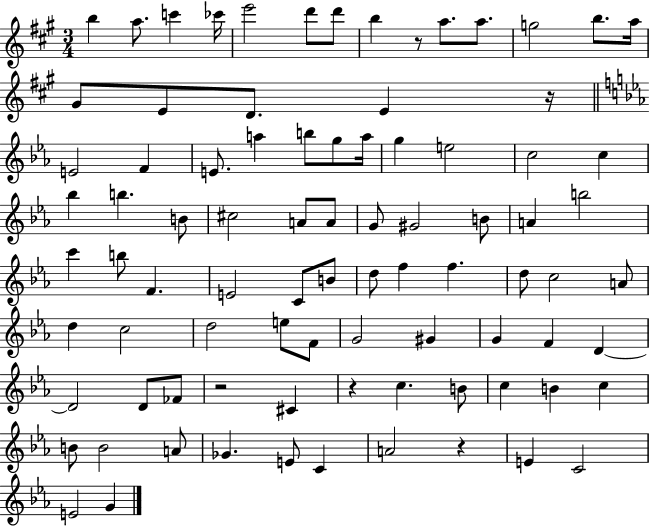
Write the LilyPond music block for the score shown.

{
  \clef treble
  \numericTimeSignature
  \time 3/4
  \key a \major
  b''4 a''8. c'''4 ces'''16 | e'''2 d'''8 d'''8 | b''4 r8 a''8. a''8. | g''2 b''8. a''16 | \break gis'8 e'8 d'8. e'4 r16 | \bar "||" \break \key c \minor e'2 f'4 | e'8. a''4 b''8 g''8 a''16 | g''4 e''2 | c''2 c''4 | \break bes''4 b''4. b'8 | cis''2 a'8 a'8 | g'8 gis'2 b'8 | a'4 b''2 | \break c'''4 b''8 f'4. | e'2 c'8 b'8 | d''8 f''4 f''4. | d''8 c''2 a'8 | \break d''4 c''2 | d''2 e''8 f'8 | g'2 gis'4 | g'4 f'4 d'4~ | \break d'2 d'8 fes'8 | r2 cis'4 | r4 c''4. b'8 | c''4 b'4 c''4 | \break b'8 b'2 a'8 | ges'4. e'8 c'4 | a'2 r4 | e'4 c'2 | \break e'2 g'4 | \bar "|."
}